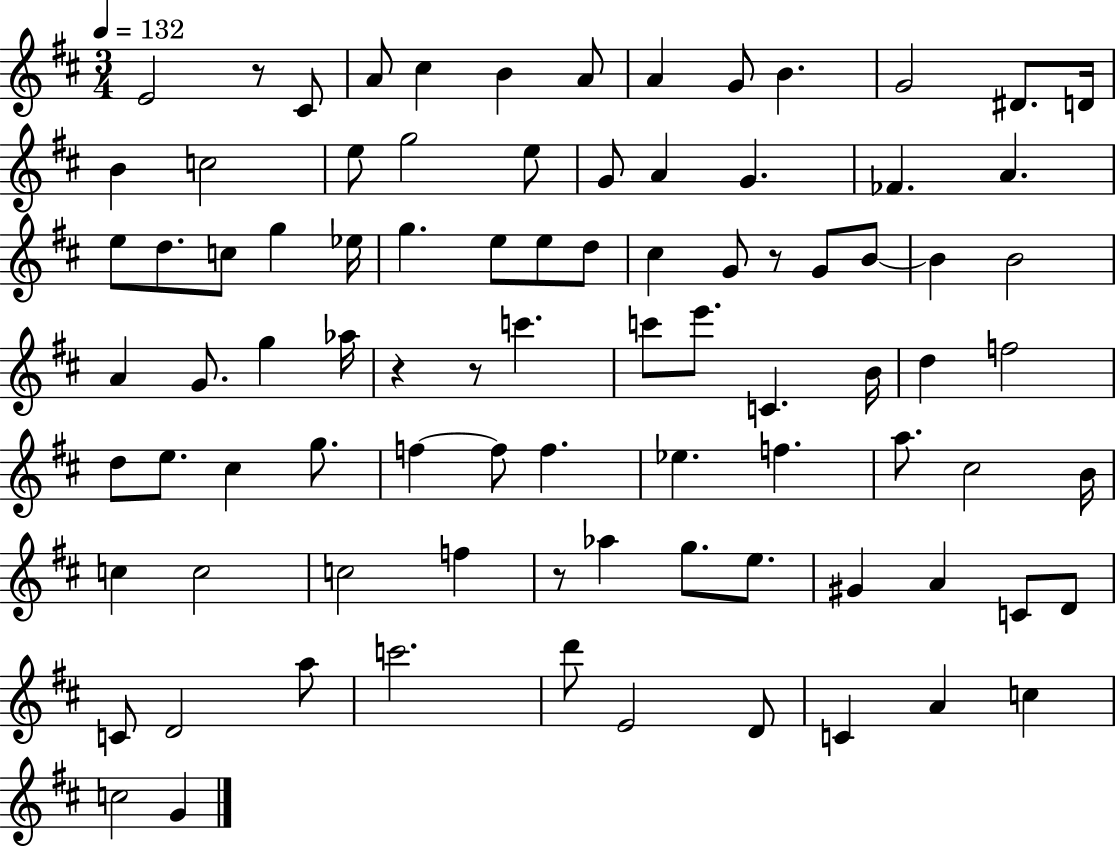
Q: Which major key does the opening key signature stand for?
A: D major